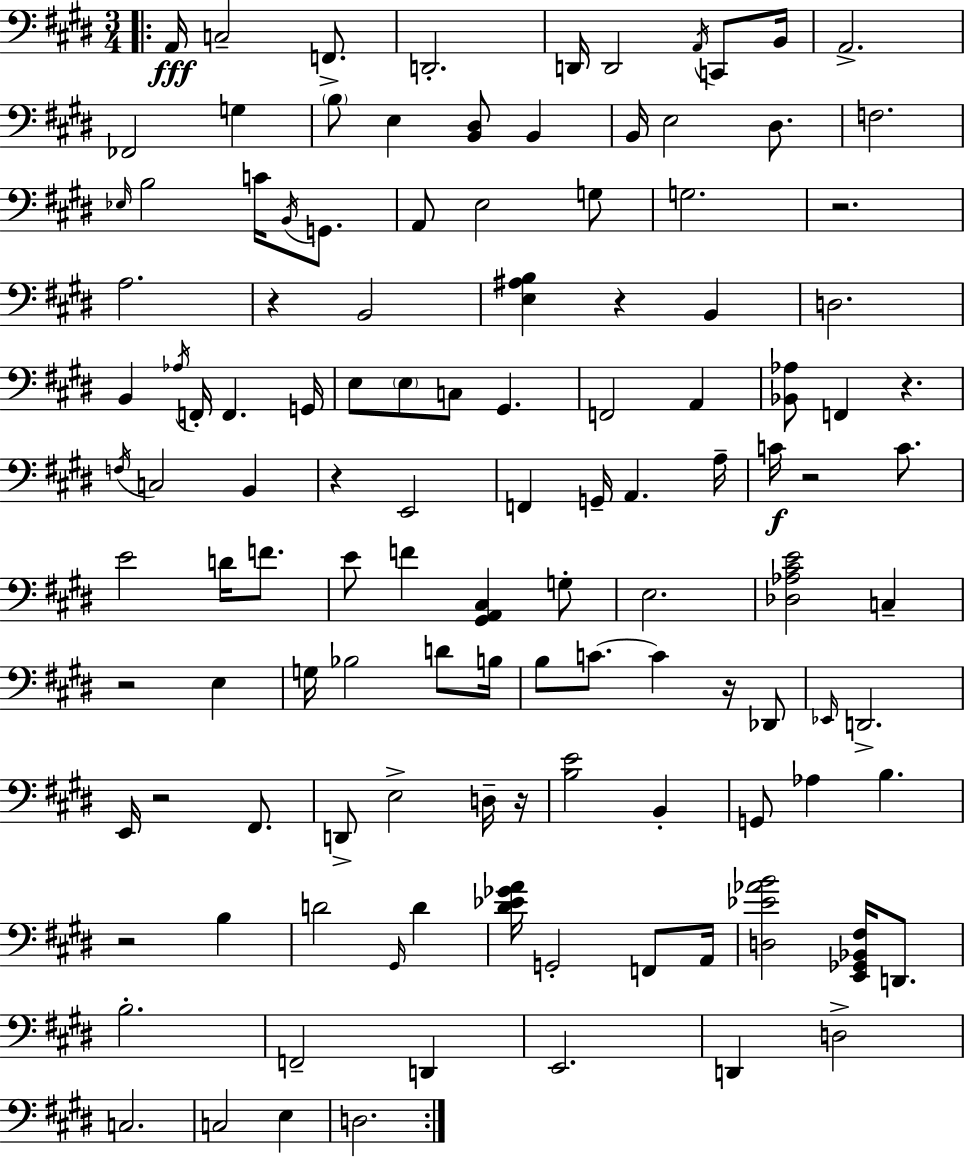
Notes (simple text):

A2/s C3/h F2/e. D2/h. D2/s D2/h {A2/s} C2/e B2/s A2/h. Fb2/h G3/q B3/e E3/q [B2,D#3]/e B2/q B2/s E3/h D#3/e. F3/h. {Eb3/s} B3/h C4/s {B2/s} G2/e. A2/e E3/h G3/e G3/h. R/h. A3/h. R/q B2/h [E3,A#3,B3]/q R/q B2/q D3/h. B2/q {Ab3/s} F2/s F2/q. G2/s E3/e E3/e C3/e G#2/q. F2/h A2/q [Bb2,Ab3]/e F2/q R/q. {F3/s} C3/h B2/q R/q E2/h F2/q G2/s A2/q. A3/s C4/s R/h C4/e. E4/h D4/s F4/e. E4/e F4/q [G#2,A2,C#3]/q G3/e E3/h. [Db3,Ab3,C#4,E4]/h C3/q R/h E3/q G3/s Bb3/h D4/e B3/s B3/e C4/e. C4/q R/s Db2/e {Eb2/s} D2/h. E2/s R/h F#2/e. D2/e E3/h D3/s R/s [B3,E4]/h B2/q G2/e Ab3/q B3/q. R/h B3/q D4/h {G#2/s} D4/q [D#4,Eb4,Gb4,A4]/s G2/h F2/e A2/s [D3,Eb4,Ab4,B4]/h [E2,Gb2,Bb2,F#3]/s D2/e. B3/h. F2/h D2/q E2/h. D2/q D3/h C3/h. C3/h E3/q D3/h.